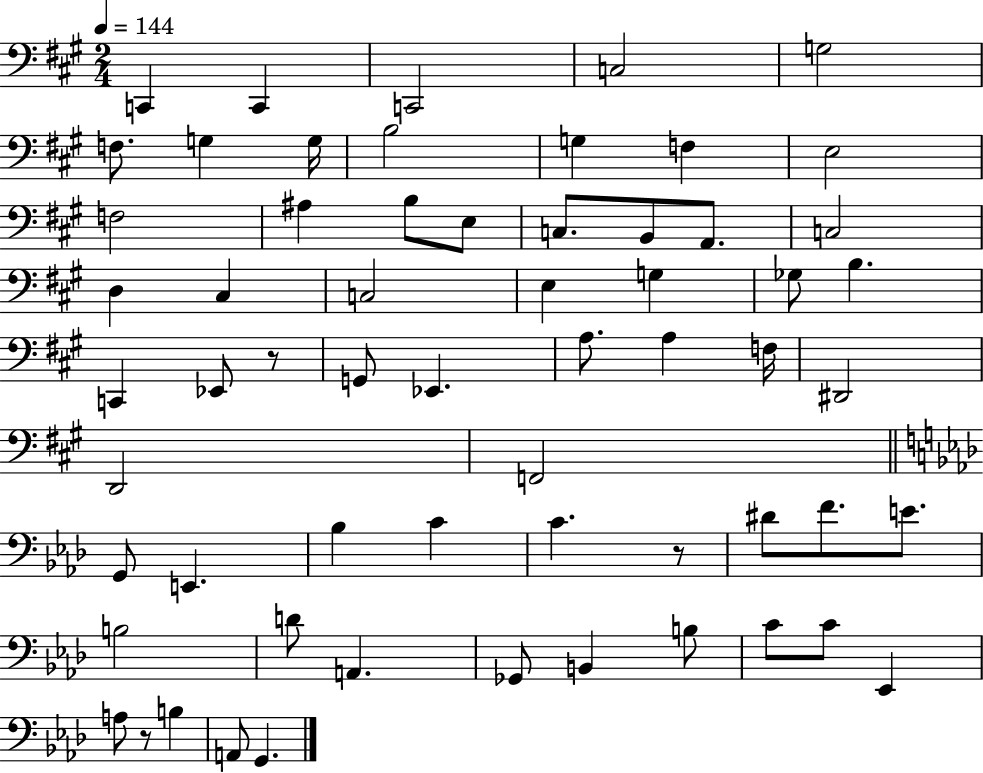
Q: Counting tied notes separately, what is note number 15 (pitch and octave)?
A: B3